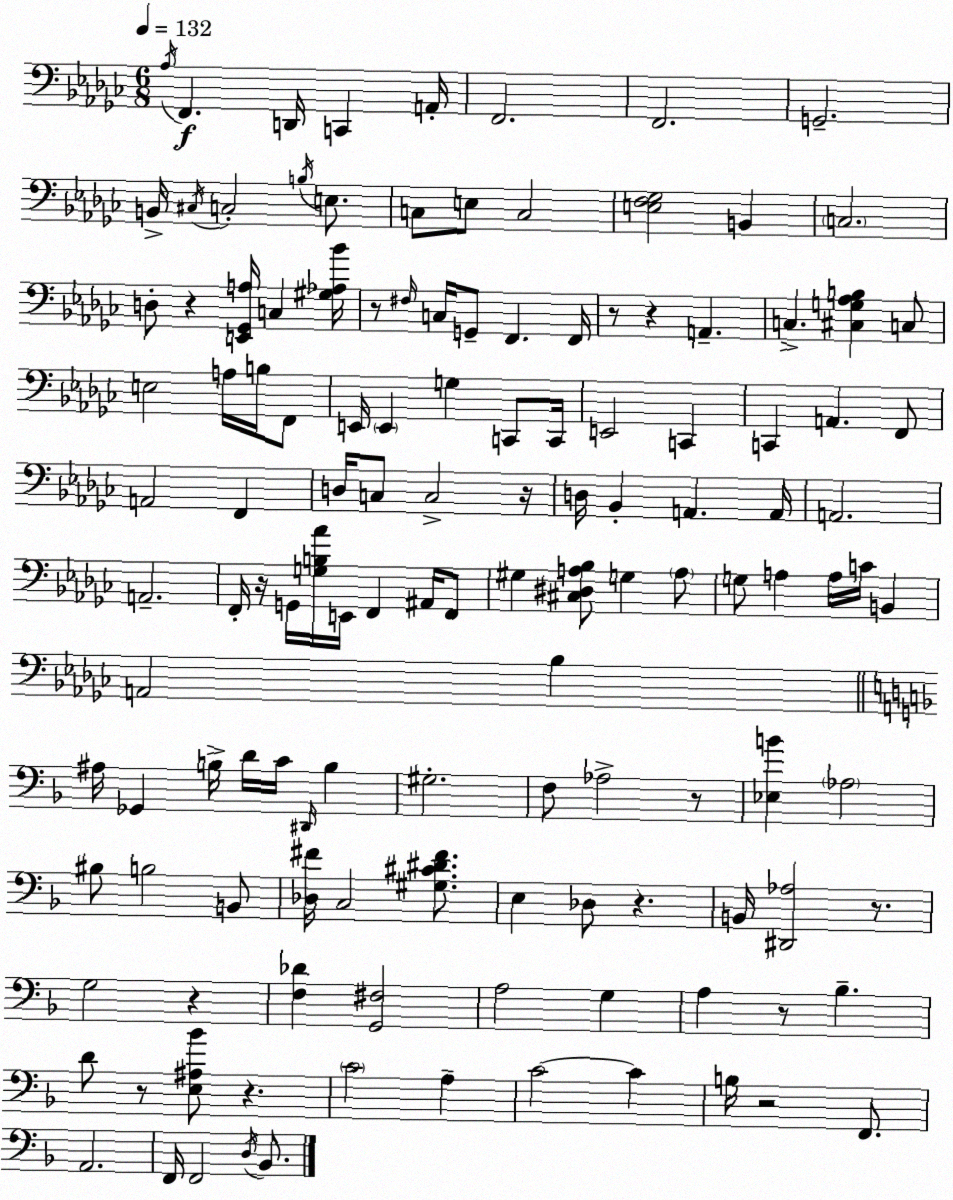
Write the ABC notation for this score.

X:1
T:
M:6/8
L:1/8
Q:1/4=132
K:Ebm clef=bass
{/A,/2} !f!F,,3 =D,,/2 =C,,2 .=A,,/2 | F,,6 | F,,6 | !tenuto!=G,,6 |
!accent!=B,,/2 {/^C,/2} .=C,4 {/=B,/2} =E,3/2 | =C, =E, =C,4 | [=E,F,G,]4 =B,,2 | =C,6 |
.=D, z2 [=E,,G,,=A,]/2 =C,2 [^G,_A,B]/2 | z {^F,/2} =C,/2 !tenuto!=G,, =F,,3 =F,,/2 | z z2 !tenuto!=A,,3 | !accent!=C,3 [^C,=G,A,=B,]2 =C, |
=E,4 =A,/2 =B,/2 F,, | =E,,/2 =E,,2 =G,2 =C,, =C,,/2 | =E,,4 =C,,2 | =C,,2 =A,,3 F,, |
=A,,4 F,,2 | =D,/2 =C, !accent!=C,4 z/2 | =D,/2 .B,,2 =A,,3 =A,,/2 | =A,,6 |
!tenuto!=A,,6 | .F,,/2 z/2 =G,,/2 [=G,=B,A]/2 =E,,/2 F,,2 ^A,,/2 F,, | ^G,2 [^C,^D,=A,B,] =G,2 =A, | =G, =A,2 =A,/2 =C/2 =B,,2 |
=A,,4 B,2 ||
K:F clef=bass
^A,/2 _G,,2 !accent!=B,/2 D/2 C/2 {^D,,/2} =B,2 | .^G,6 | F, !accent!_A,4 z | [_E,=B]2 _A,4 |
^B, =B,4 =B,, | [_D,^F]/2 C,4 [^G,^C^D^F]3/2 | E,2 _D, z3 | =B,,/2 [^D,,_A,]4 z3/2 |
G,4 z2 | [F,_D]2 [G,,^F,]4 | A,4 G,2 | A,2 z !tenuto!B,3 |
D z [E,^A,B] z3 | C4 !tenuto!A,2 | C4- C2 | =B,/2 z4 F,,3/2 |
A,,6 | F,,/2 F,,4 {/D,/2} B,,3/2 |]